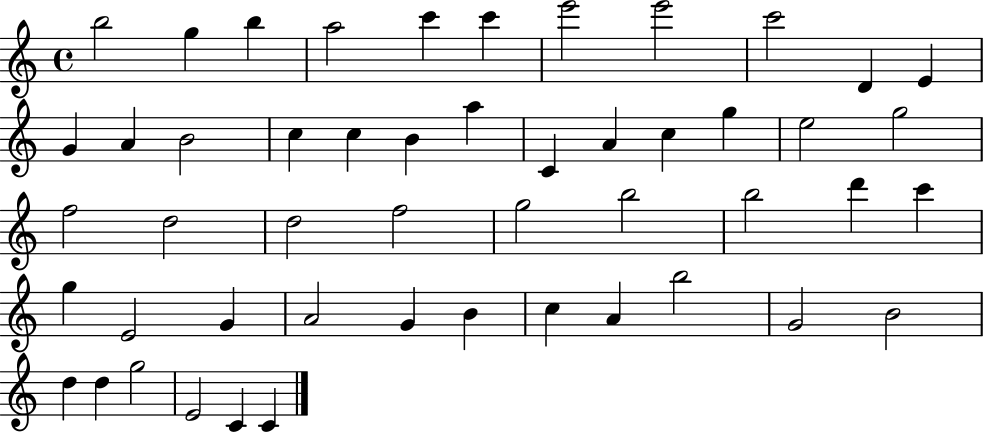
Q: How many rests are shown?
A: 0